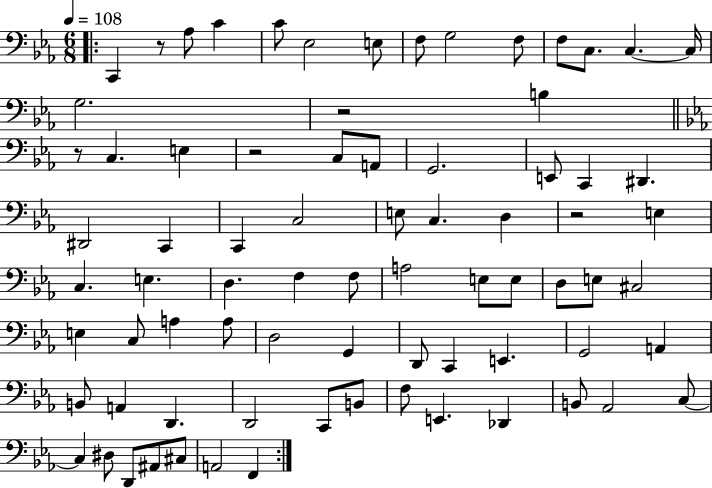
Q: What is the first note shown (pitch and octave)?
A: C2